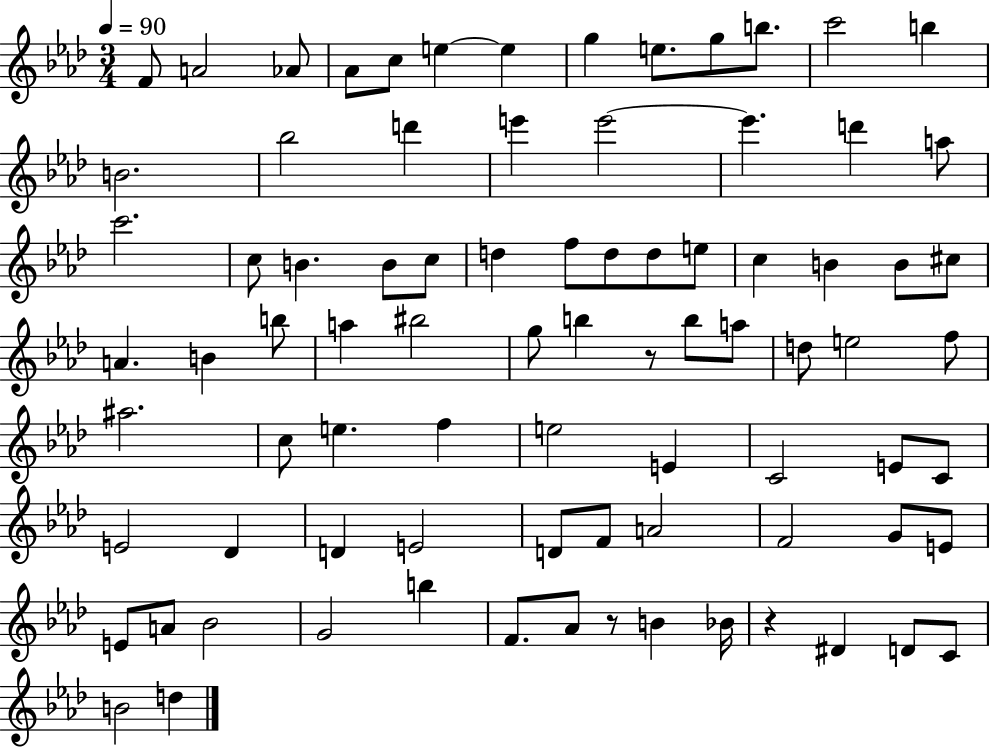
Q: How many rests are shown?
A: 3